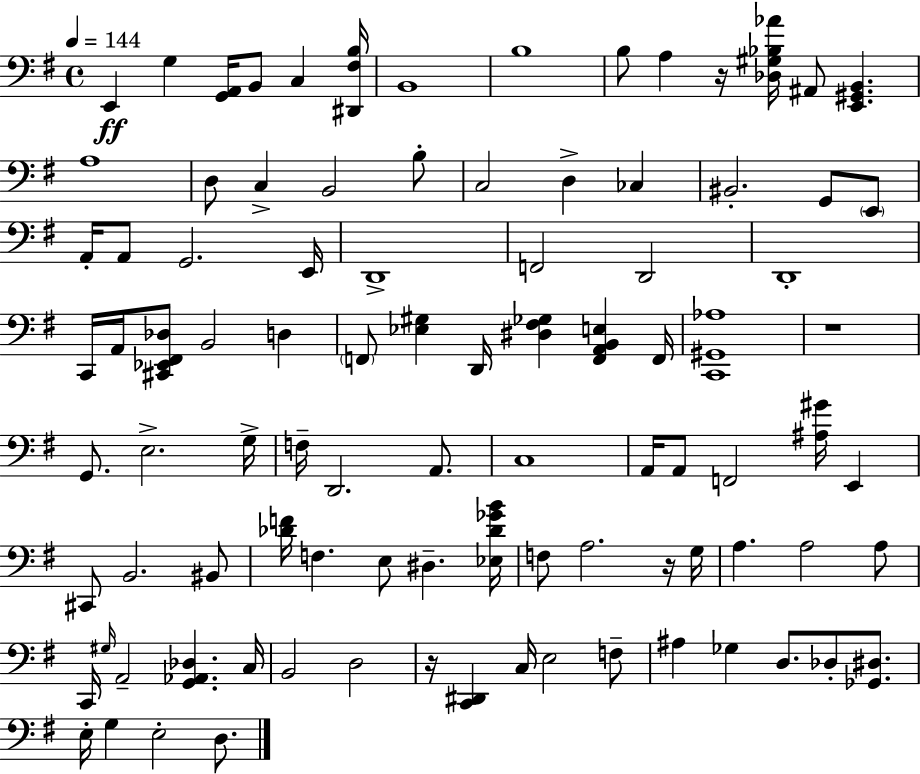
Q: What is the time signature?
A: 4/4